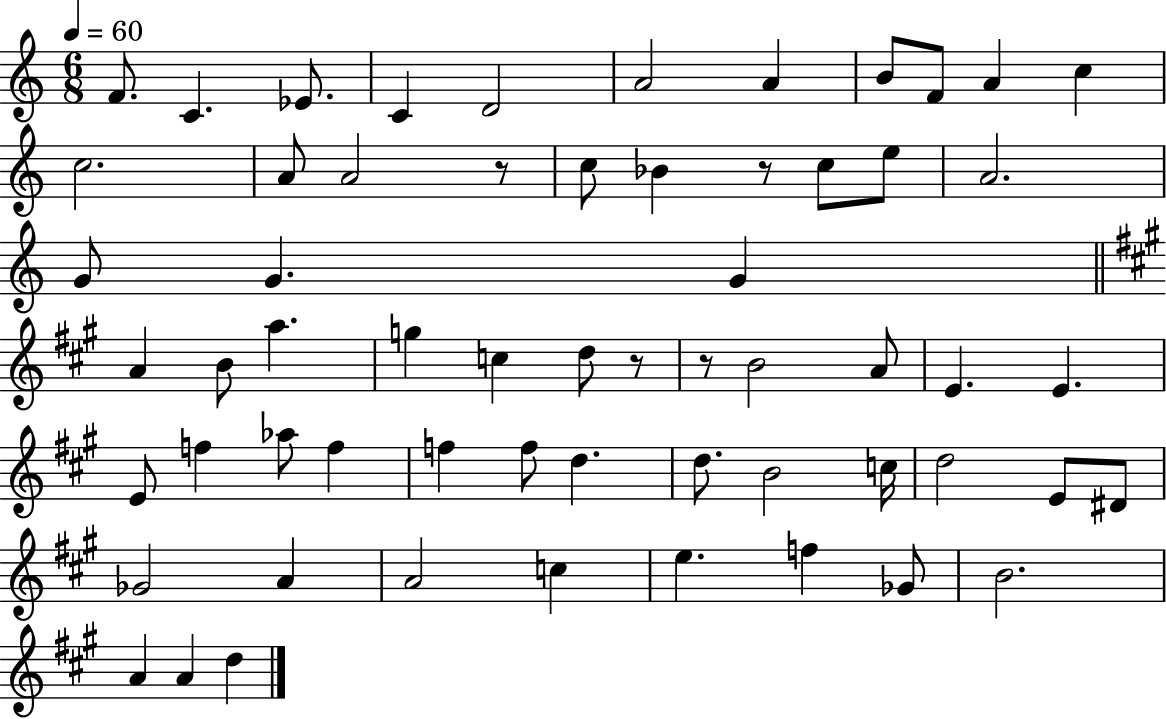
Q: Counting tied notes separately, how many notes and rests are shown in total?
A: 60